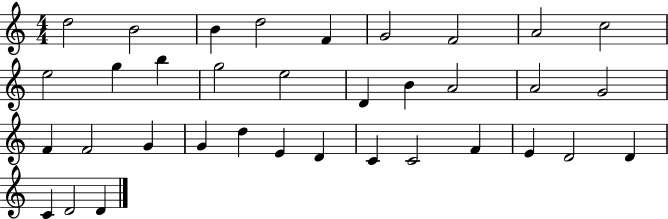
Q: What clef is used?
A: treble